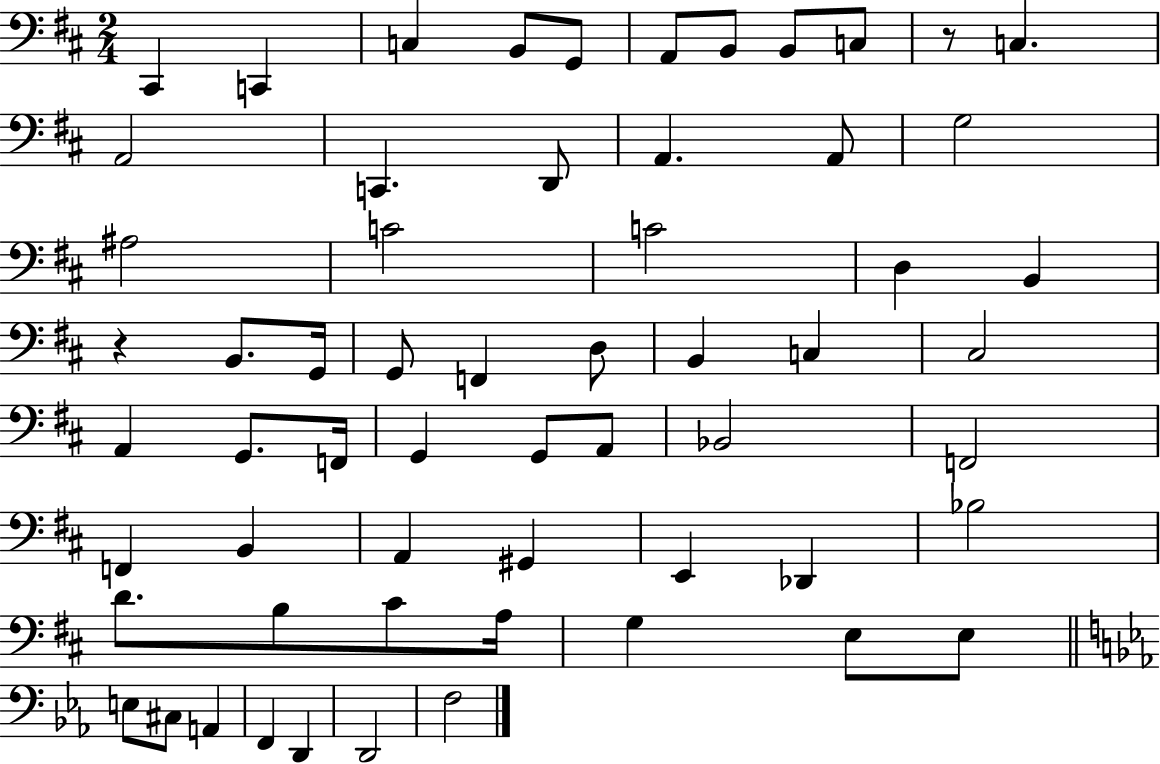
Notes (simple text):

C#2/q C2/q C3/q B2/e G2/e A2/e B2/e B2/e C3/e R/e C3/q. A2/h C2/q. D2/e A2/q. A2/e G3/h A#3/h C4/h C4/h D3/q B2/q R/q B2/e. G2/s G2/e F2/q D3/e B2/q C3/q C#3/h A2/q G2/e. F2/s G2/q G2/e A2/e Bb2/h F2/h F2/q B2/q A2/q G#2/q E2/q Db2/q Bb3/h D4/e. B3/e C#4/e A3/s G3/q E3/e E3/e E3/e C#3/e A2/q F2/q D2/q D2/h F3/h